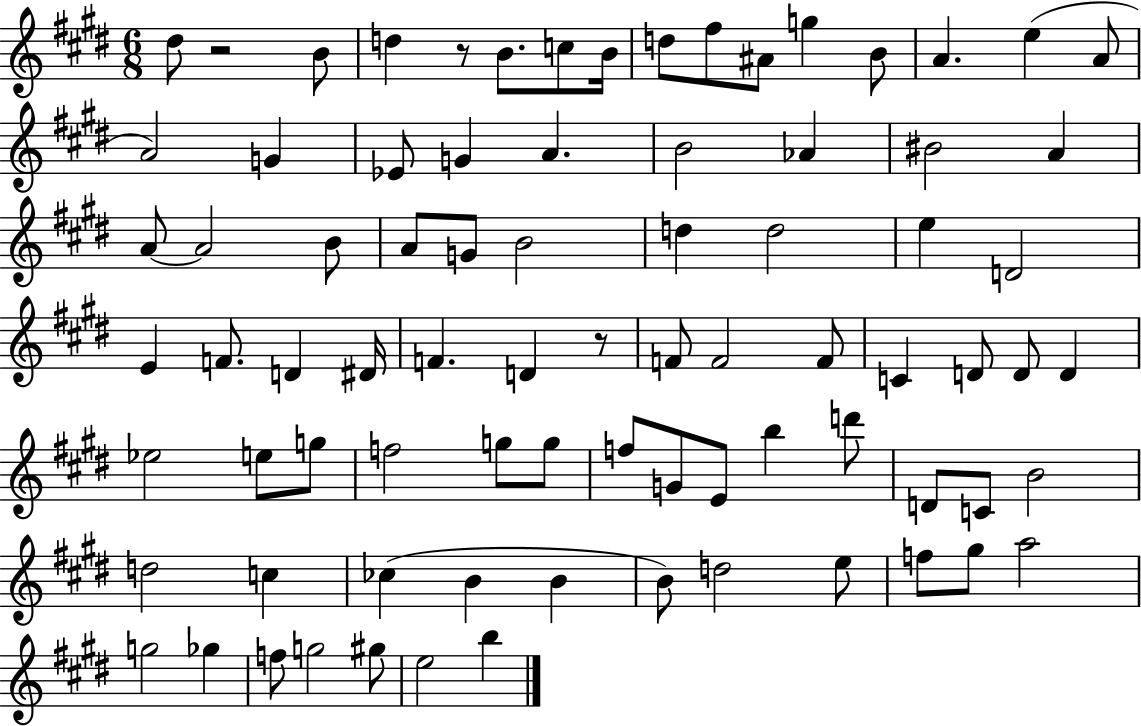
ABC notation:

X:1
T:
M:6/8
L:1/8
K:E
d z4 B | =d2 z B3/2 =c B/2 | =d f ^A =g2 B | A3 (e2 A |
A4) =G2 | _E =G2 A3 | B4 _A2 | ^B4 A2 |
A- A4 B | A =G B4 | =d2 =d4 | e2 =D4 |
E2 =F3/2 =D2 ^D/2 | =F3 =D2 z | =F =F4 =F | =C2 =D =D =D2 |
_e4 =e =g | =f4 =g =g | =f =G E b2 =d' | =D =C B4 |
=d4 =c2 | (_c2 B2 B2 | B) =d4 e | =f g a4 |
=g4 _g2 | =f =g4 ^g | e4 b2 |]